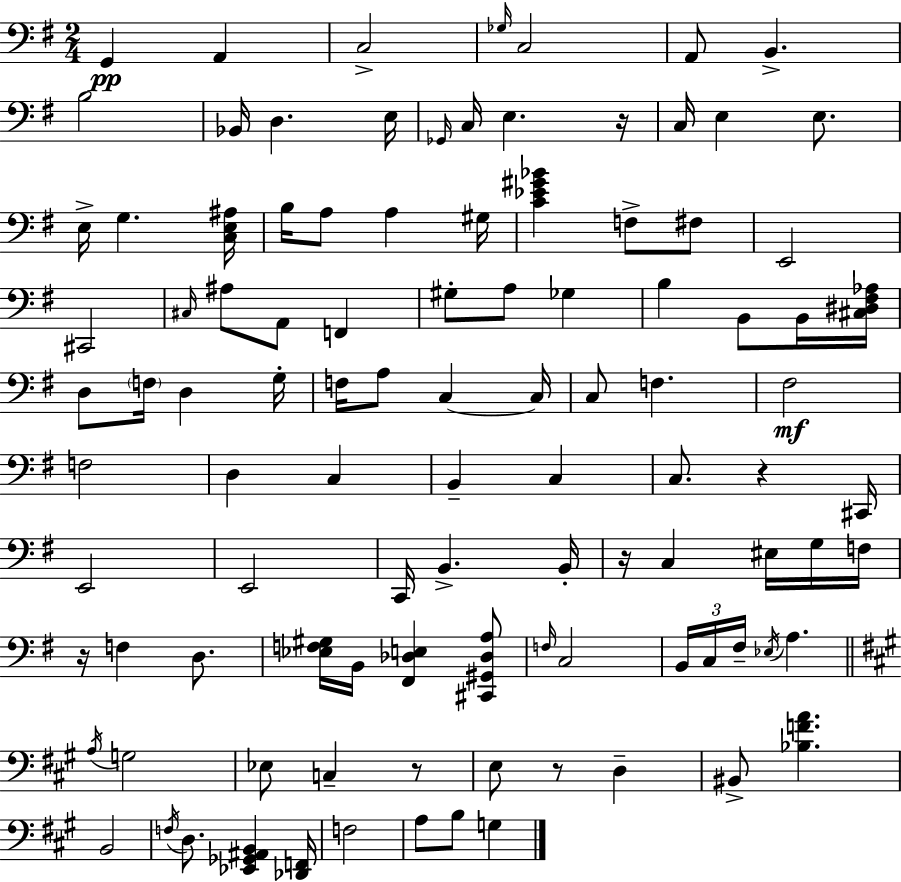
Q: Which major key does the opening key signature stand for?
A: G major